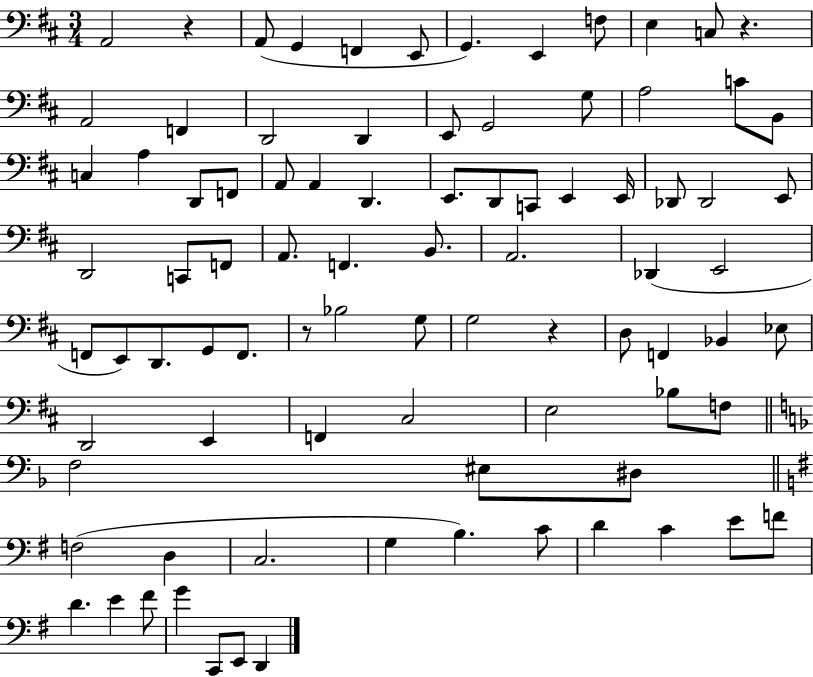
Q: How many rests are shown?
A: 4